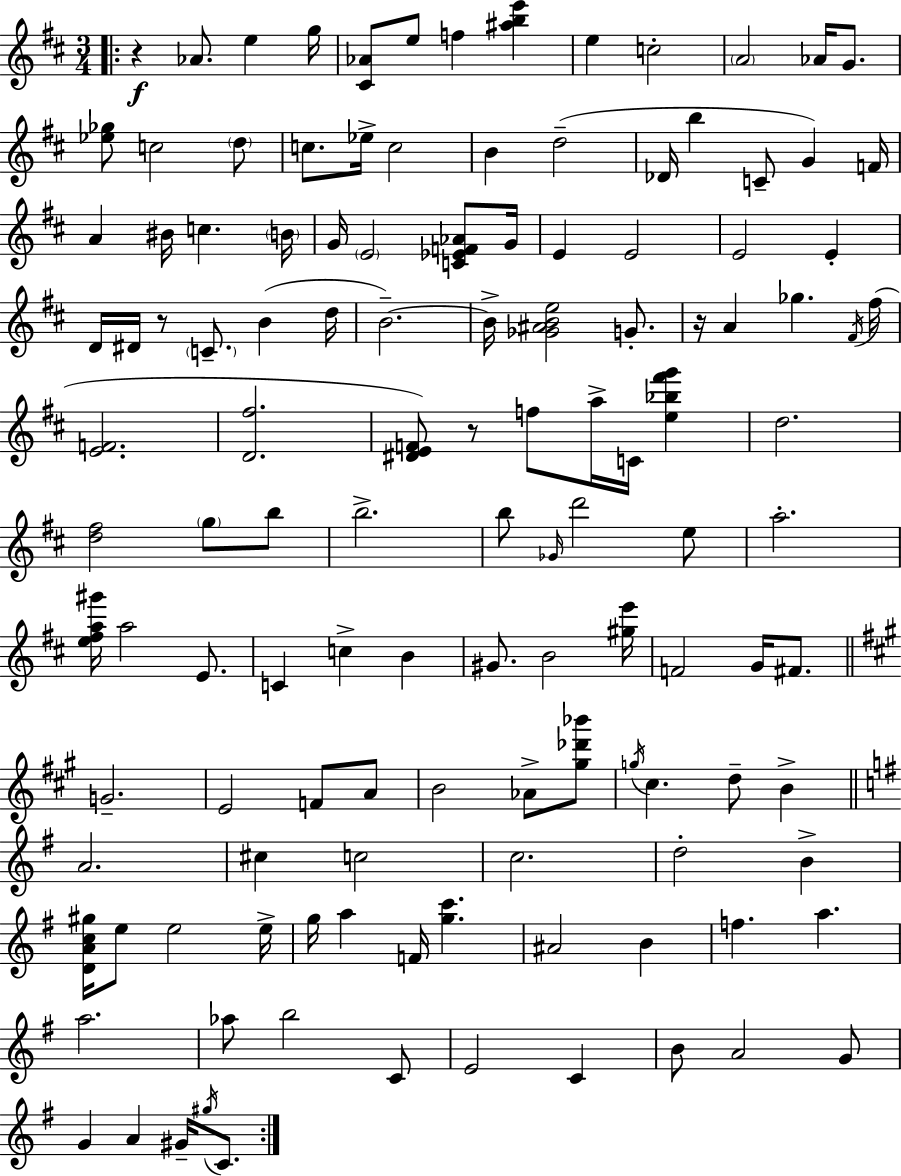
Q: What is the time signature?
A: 3/4